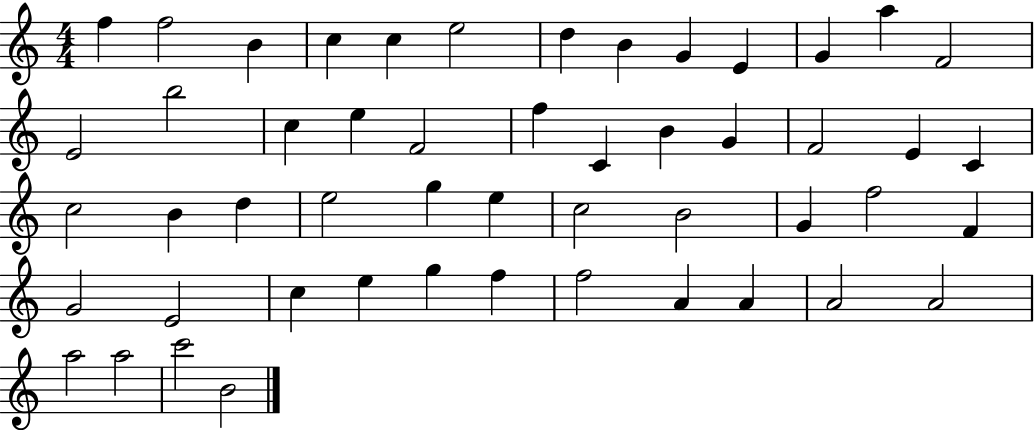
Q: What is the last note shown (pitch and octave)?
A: B4